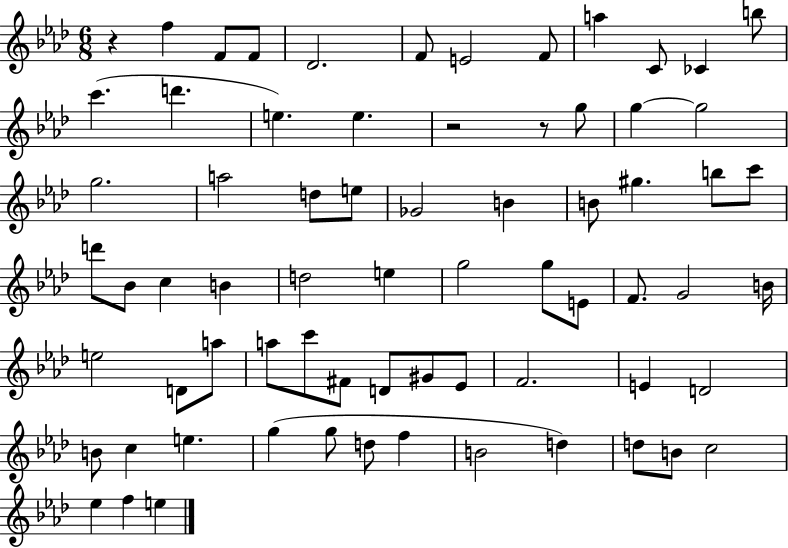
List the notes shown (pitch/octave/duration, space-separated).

R/q F5/q F4/e F4/e Db4/h. F4/e E4/h F4/e A5/q C4/e Cb4/q B5/e C6/q. D6/q. E5/q. E5/q. R/h R/e G5/e G5/q G5/h G5/h. A5/h D5/e E5/e Gb4/h B4/q B4/e G#5/q. B5/e C6/e D6/e Bb4/e C5/q B4/q D5/h E5/q G5/h G5/e E4/e F4/e. G4/h B4/s E5/h D4/e A5/e A5/e C6/e F#4/e D4/e G#4/e Eb4/e F4/h. E4/q D4/h B4/e C5/q E5/q. G5/q G5/e D5/e F5/q B4/h D5/q D5/e B4/e C5/h Eb5/q F5/q E5/q